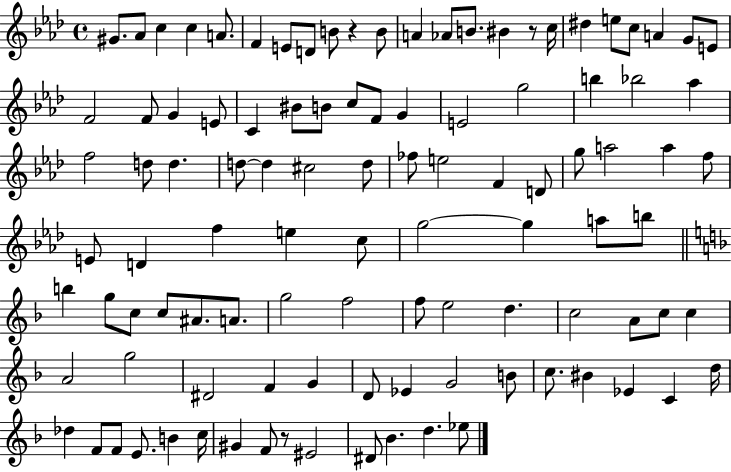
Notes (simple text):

G#4/e. Ab4/e C5/q C5/q A4/e. F4/q E4/e D4/e B4/e R/q B4/e A4/q Ab4/e B4/e. B#4/q R/e C5/s D#5/q E5/e C5/e A4/q G4/e E4/e F4/h F4/e G4/q E4/e C4/q B#4/e B4/e C5/e F4/e G4/q E4/h G5/h B5/q Bb5/h Ab5/q F5/h D5/e D5/q. D5/e D5/q C#5/h D5/e Fb5/e E5/h F4/q D4/e G5/e A5/h A5/q F5/e E4/e D4/q F5/q E5/q C5/e G5/h G5/q A5/e B5/e B5/q G5/e C5/e C5/e A#4/e. A4/e. G5/h F5/h F5/e E5/h D5/q. C5/h A4/e C5/e C5/q A4/h G5/h D#4/h F4/q G4/q D4/e Eb4/q G4/h B4/e C5/e. B#4/q Eb4/q C4/q D5/s Db5/q F4/e F4/e E4/e. B4/q C5/s G#4/q F4/e R/e E#4/h D#4/e Bb4/q. D5/q. Eb5/e